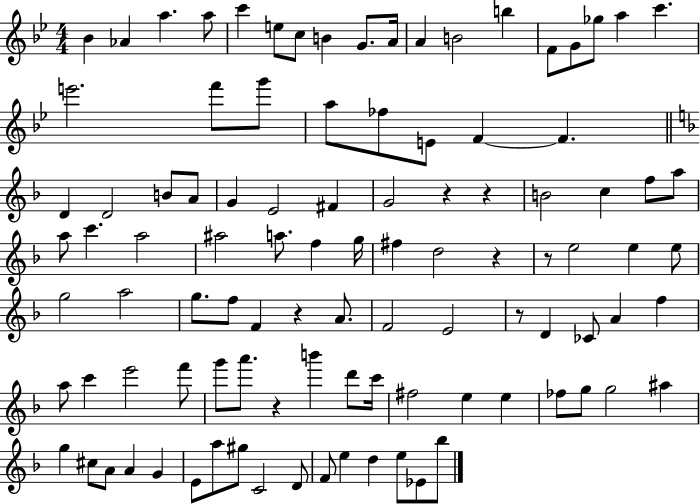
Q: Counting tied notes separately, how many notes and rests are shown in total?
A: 101